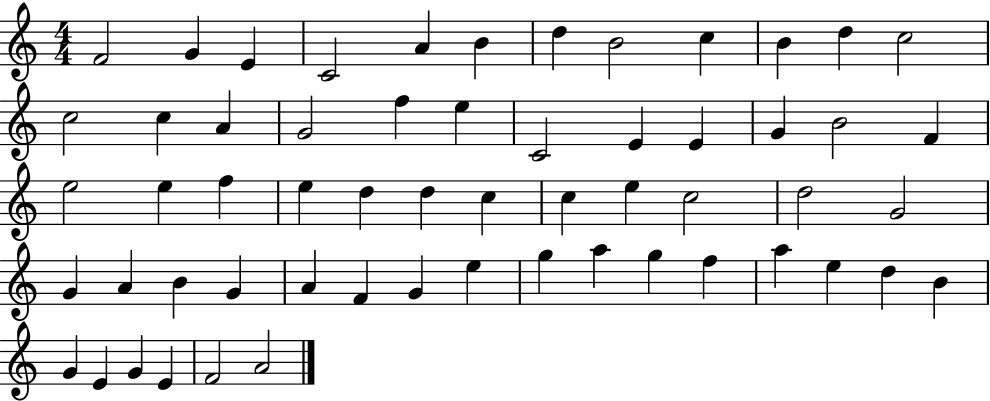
{
  \clef treble
  \numericTimeSignature
  \time 4/4
  \key c \major
  f'2 g'4 e'4 | c'2 a'4 b'4 | d''4 b'2 c''4 | b'4 d''4 c''2 | \break c''2 c''4 a'4 | g'2 f''4 e''4 | c'2 e'4 e'4 | g'4 b'2 f'4 | \break e''2 e''4 f''4 | e''4 d''4 d''4 c''4 | c''4 e''4 c''2 | d''2 g'2 | \break g'4 a'4 b'4 g'4 | a'4 f'4 g'4 e''4 | g''4 a''4 g''4 f''4 | a''4 e''4 d''4 b'4 | \break g'4 e'4 g'4 e'4 | f'2 a'2 | \bar "|."
}